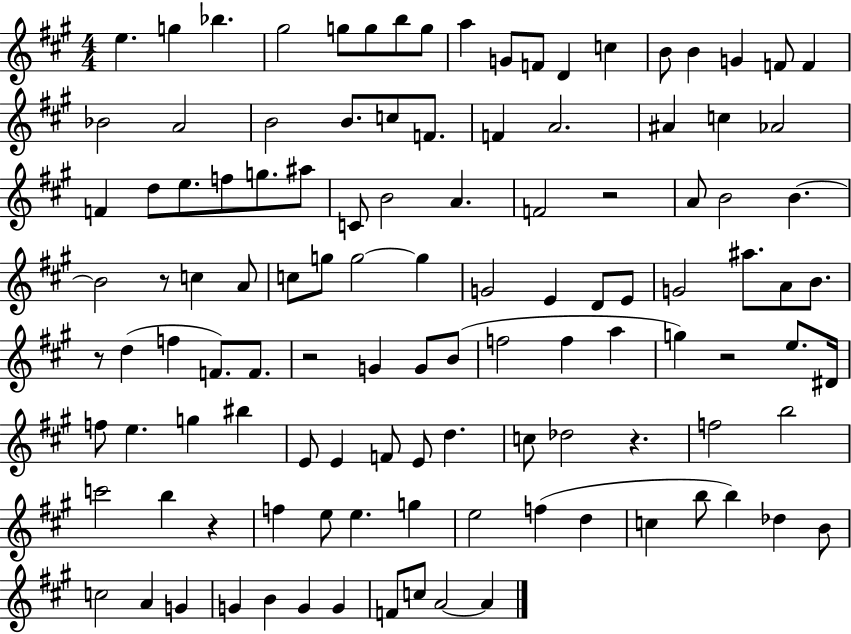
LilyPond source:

{
  \clef treble
  \numericTimeSignature
  \time 4/4
  \key a \major
  e''4. g''4 bes''4. | gis''2 g''8 g''8 b''8 g''8 | a''4 g'8 f'8 d'4 c''4 | b'8 b'4 g'4 f'8 f'4 | \break bes'2 a'2 | b'2 b'8. c''8 f'8. | f'4 a'2. | ais'4 c''4 aes'2 | \break f'4 d''8 e''8. f''8 g''8. ais''8 | c'8 b'2 a'4. | f'2 r2 | a'8 b'2 b'4.~ | \break b'2 r8 c''4 a'8 | c''8 g''8 g''2~ g''4 | g'2 e'4 d'8 e'8 | g'2 ais''8. a'8 b'8. | \break r8 d''4( f''4 f'8.) f'8. | r2 g'4 g'8 b'8( | f''2 f''4 a''4 | g''4) r2 e''8. dis'16 | \break f''8 e''4. g''4 bis''4 | e'8 e'4 f'8 e'8 d''4. | c''8 des''2 r4. | f''2 b''2 | \break c'''2 b''4 r4 | f''4 e''8 e''4. g''4 | e''2 f''4( d''4 | c''4 b''8 b''4) des''4 b'8 | \break c''2 a'4 g'4 | g'4 b'4 g'4 g'4 | f'8 c''8 a'2~ a'4 | \bar "|."
}